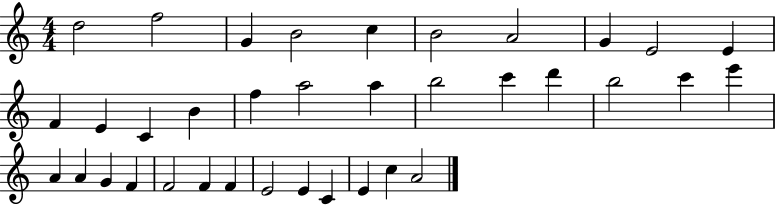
{
  \clef treble
  \numericTimeSignature
  \time 4/4
  \key c \major
  d''2 f''2 | g'4 b'2 c''4 | b'2 a'2 | g'4 e'2 e'4 | \break f'4 e'4 c'4 b'4 | f''4 a''2 a''4 | b''2 c'''4 d'''4 | b''2 c'''4 e'''4 | \break a'4 a'4 g'4 f'4 | f'2 f'4 f'4 | e'2 e'4 c'4 | e'4 c''4 a'2 | \break \bar "|."
}